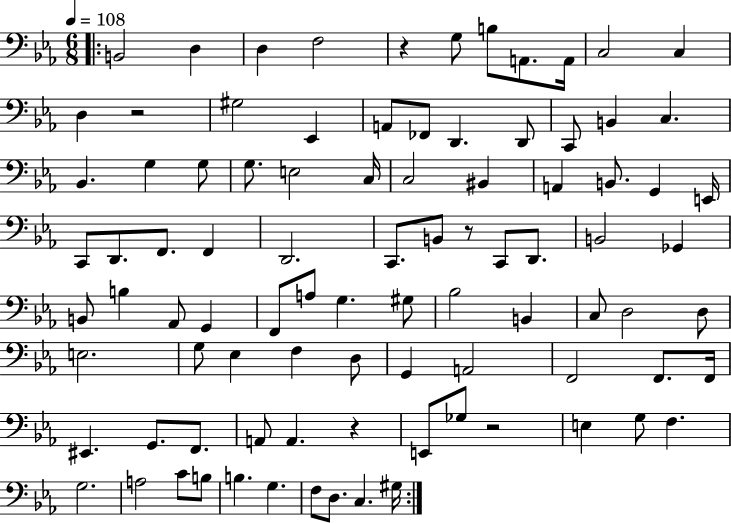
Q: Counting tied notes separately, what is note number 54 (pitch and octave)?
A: C3